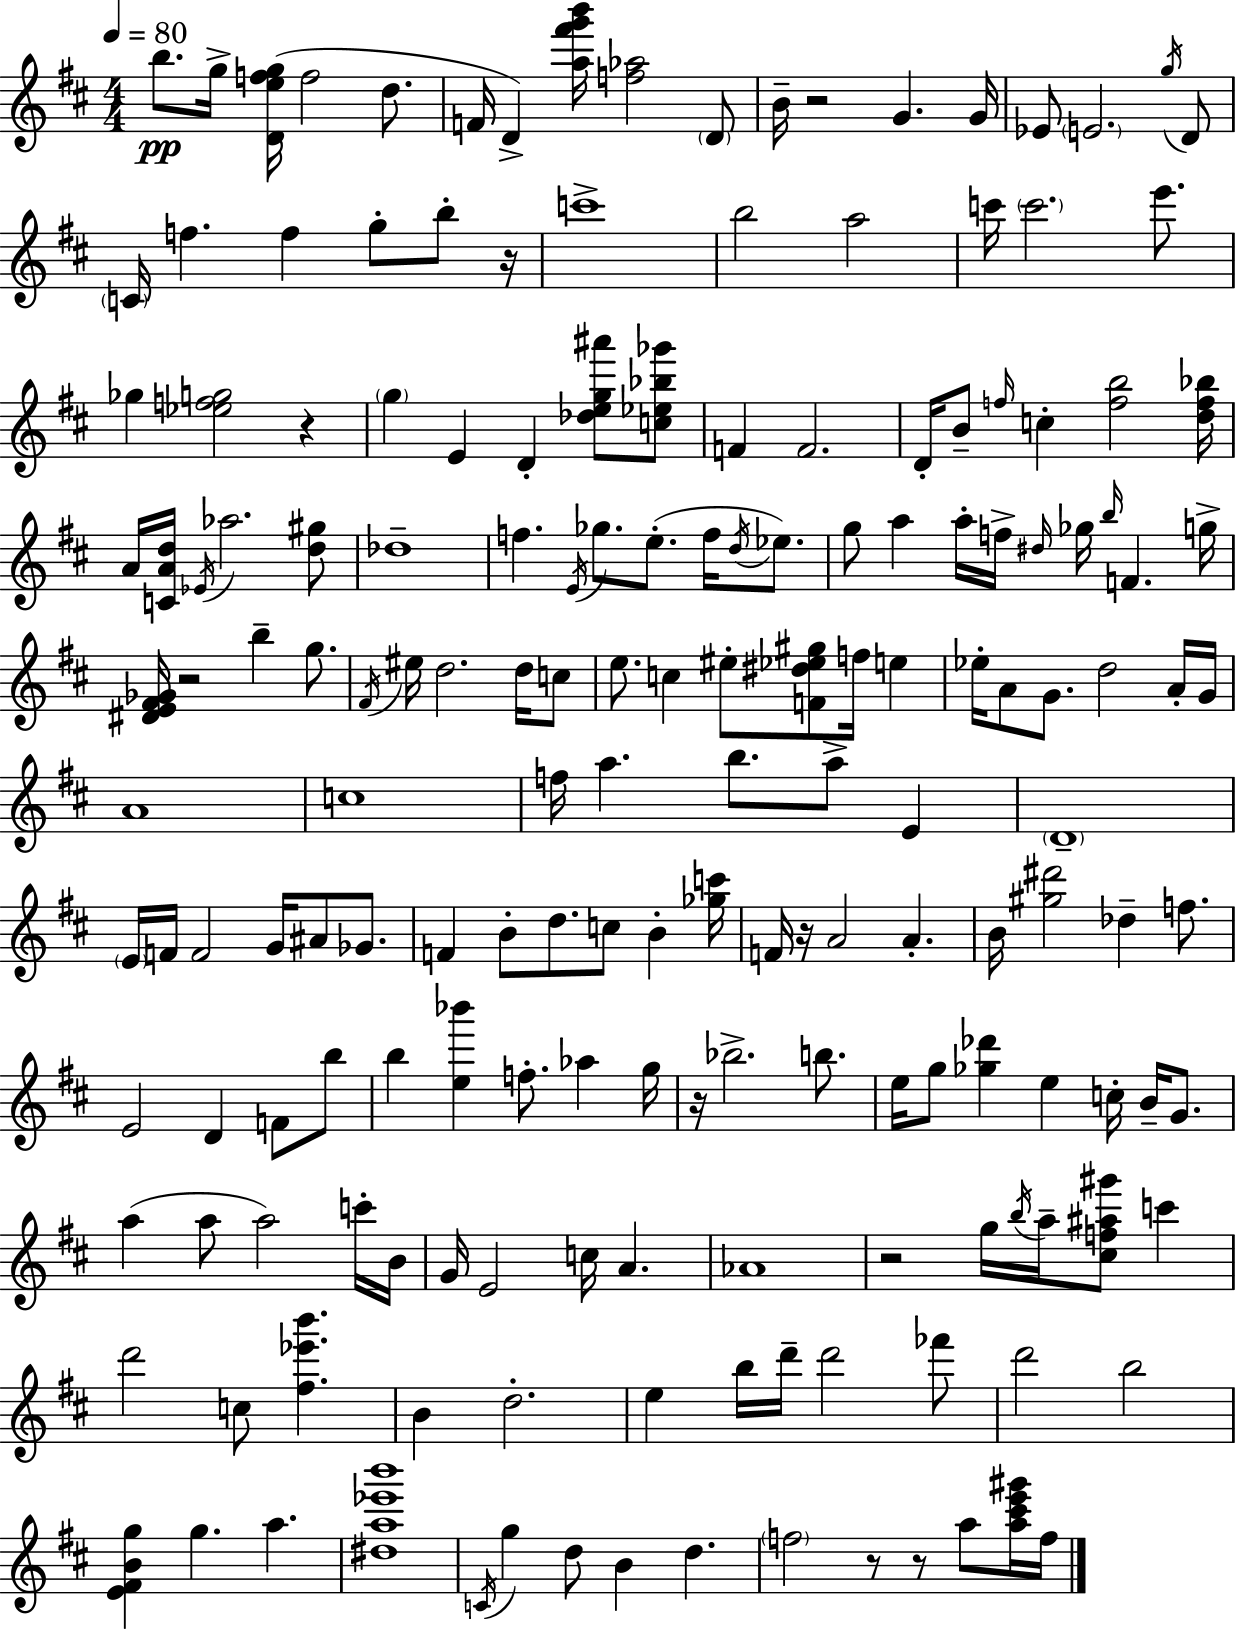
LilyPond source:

{
  \clef treble
  \numericTimeSignature
  \time 4/4
  \key d \major
  \tempo 4 = 80
  b''8.\pp g''16-> <d' e'' f'' g''>16( f''2 d''8. | f'16 d'4->) <a'' fis''' g''' b'''>16 <f'' aes''>2 \parenthesize d'8 | b'16-- r2 g'4. g'16 | ees'8 \parenthesize e'2. \acciaccatura { g''16 } d'8 | \break \parenthesize c'16 f''4. f''4 g''8-. b''8-. r16 | c'''1-> | b''2 a''2 | c'''16 \parenthesize c'''2. e'''8. | \break ges''4 <ees'' f'' g''>2 r4 | \parenthesize g''4 e'4 d'4-. <des'' e'' g'' ais'''>8 <c'' ees'' bes'' ges'''>8 | f'4 f'2. | d'16-. b'8-- \grace { f''16 } c''4-. <f'' b''>2 <d'' f'' bes''>16 | \break a'16 <c' a' d''>16 \acciaccatura { ees'16 } aes''2. <d'' gis''>8 | des''1-- | f''4. \acciaccatura { e'16 } ges''8. e''8.-.( f''16 \acciaccatura { d''16 } ees''8.) | g''8 a''4 a''16-. f''16-> \grace { dis''16 } ges''16 \grace { b''16 } f'4. g''16-> | \break <dis' e' fis' ges'>16 r2 b''4-- g''8. | \acciaccatura { fis'16 } eis''16 d''2. d''16 c''8 | e''8. c''4 eis''8-. <f' dis'' ees'' gis''>8 f''16 e''4 | ees''16-. a'8 g'8. d''2 a'16-. g'16 | \break a'1 | c''1 | f''16 a''4. b''8. a''8-> e'4 | \parenthesize d'1-- | \break \parenthesize e'16 f'16 f'2 g'16 ais'8 ges'8. | f'4 b'8-. d''8. c''8 b'4-. <ges'' c'''>16 | f'16 r16 a'2 a'4.-. | b'16 <gis'' dis'''>2 des''4-- f''8. | \break e'2 d'4 f'8 b''8 | b''4 <e'' bes'''>4 f''8.-. aes''4 g''16 | r16 bes''2.-> b''8. | e''16 g''8 <ges'' des'''>4 e''4 c''16-. b'16-- g'8. | \break a''4( a''8 a''2) c'''16-. b'16 | g'16 e'2 c''16 a'4. | aes'1 | r2 g''16 \acciaccatura { b''16 } a''16-- <cis'' f'' ais'' gis'''>8 c'''4 | \break d'''2 c''8 <fis'' ees''' b'''>4. | b'4 d''2.-. | e''4 b''16 d'''16-- d'''2 fes'''8 | d'''2 b''2 | \break <e' fis' b' g''>4 g''4. a''4. | <dis'' a'' ees''' b'''>1 | \acciaccatura { c'16 } g''4 d''8 b'4 d''4. | \parenthesize f''2 r8 r8 a''8 <a'' cis''' e''' gis'''>16 f''16 | \break \bar "|."
}